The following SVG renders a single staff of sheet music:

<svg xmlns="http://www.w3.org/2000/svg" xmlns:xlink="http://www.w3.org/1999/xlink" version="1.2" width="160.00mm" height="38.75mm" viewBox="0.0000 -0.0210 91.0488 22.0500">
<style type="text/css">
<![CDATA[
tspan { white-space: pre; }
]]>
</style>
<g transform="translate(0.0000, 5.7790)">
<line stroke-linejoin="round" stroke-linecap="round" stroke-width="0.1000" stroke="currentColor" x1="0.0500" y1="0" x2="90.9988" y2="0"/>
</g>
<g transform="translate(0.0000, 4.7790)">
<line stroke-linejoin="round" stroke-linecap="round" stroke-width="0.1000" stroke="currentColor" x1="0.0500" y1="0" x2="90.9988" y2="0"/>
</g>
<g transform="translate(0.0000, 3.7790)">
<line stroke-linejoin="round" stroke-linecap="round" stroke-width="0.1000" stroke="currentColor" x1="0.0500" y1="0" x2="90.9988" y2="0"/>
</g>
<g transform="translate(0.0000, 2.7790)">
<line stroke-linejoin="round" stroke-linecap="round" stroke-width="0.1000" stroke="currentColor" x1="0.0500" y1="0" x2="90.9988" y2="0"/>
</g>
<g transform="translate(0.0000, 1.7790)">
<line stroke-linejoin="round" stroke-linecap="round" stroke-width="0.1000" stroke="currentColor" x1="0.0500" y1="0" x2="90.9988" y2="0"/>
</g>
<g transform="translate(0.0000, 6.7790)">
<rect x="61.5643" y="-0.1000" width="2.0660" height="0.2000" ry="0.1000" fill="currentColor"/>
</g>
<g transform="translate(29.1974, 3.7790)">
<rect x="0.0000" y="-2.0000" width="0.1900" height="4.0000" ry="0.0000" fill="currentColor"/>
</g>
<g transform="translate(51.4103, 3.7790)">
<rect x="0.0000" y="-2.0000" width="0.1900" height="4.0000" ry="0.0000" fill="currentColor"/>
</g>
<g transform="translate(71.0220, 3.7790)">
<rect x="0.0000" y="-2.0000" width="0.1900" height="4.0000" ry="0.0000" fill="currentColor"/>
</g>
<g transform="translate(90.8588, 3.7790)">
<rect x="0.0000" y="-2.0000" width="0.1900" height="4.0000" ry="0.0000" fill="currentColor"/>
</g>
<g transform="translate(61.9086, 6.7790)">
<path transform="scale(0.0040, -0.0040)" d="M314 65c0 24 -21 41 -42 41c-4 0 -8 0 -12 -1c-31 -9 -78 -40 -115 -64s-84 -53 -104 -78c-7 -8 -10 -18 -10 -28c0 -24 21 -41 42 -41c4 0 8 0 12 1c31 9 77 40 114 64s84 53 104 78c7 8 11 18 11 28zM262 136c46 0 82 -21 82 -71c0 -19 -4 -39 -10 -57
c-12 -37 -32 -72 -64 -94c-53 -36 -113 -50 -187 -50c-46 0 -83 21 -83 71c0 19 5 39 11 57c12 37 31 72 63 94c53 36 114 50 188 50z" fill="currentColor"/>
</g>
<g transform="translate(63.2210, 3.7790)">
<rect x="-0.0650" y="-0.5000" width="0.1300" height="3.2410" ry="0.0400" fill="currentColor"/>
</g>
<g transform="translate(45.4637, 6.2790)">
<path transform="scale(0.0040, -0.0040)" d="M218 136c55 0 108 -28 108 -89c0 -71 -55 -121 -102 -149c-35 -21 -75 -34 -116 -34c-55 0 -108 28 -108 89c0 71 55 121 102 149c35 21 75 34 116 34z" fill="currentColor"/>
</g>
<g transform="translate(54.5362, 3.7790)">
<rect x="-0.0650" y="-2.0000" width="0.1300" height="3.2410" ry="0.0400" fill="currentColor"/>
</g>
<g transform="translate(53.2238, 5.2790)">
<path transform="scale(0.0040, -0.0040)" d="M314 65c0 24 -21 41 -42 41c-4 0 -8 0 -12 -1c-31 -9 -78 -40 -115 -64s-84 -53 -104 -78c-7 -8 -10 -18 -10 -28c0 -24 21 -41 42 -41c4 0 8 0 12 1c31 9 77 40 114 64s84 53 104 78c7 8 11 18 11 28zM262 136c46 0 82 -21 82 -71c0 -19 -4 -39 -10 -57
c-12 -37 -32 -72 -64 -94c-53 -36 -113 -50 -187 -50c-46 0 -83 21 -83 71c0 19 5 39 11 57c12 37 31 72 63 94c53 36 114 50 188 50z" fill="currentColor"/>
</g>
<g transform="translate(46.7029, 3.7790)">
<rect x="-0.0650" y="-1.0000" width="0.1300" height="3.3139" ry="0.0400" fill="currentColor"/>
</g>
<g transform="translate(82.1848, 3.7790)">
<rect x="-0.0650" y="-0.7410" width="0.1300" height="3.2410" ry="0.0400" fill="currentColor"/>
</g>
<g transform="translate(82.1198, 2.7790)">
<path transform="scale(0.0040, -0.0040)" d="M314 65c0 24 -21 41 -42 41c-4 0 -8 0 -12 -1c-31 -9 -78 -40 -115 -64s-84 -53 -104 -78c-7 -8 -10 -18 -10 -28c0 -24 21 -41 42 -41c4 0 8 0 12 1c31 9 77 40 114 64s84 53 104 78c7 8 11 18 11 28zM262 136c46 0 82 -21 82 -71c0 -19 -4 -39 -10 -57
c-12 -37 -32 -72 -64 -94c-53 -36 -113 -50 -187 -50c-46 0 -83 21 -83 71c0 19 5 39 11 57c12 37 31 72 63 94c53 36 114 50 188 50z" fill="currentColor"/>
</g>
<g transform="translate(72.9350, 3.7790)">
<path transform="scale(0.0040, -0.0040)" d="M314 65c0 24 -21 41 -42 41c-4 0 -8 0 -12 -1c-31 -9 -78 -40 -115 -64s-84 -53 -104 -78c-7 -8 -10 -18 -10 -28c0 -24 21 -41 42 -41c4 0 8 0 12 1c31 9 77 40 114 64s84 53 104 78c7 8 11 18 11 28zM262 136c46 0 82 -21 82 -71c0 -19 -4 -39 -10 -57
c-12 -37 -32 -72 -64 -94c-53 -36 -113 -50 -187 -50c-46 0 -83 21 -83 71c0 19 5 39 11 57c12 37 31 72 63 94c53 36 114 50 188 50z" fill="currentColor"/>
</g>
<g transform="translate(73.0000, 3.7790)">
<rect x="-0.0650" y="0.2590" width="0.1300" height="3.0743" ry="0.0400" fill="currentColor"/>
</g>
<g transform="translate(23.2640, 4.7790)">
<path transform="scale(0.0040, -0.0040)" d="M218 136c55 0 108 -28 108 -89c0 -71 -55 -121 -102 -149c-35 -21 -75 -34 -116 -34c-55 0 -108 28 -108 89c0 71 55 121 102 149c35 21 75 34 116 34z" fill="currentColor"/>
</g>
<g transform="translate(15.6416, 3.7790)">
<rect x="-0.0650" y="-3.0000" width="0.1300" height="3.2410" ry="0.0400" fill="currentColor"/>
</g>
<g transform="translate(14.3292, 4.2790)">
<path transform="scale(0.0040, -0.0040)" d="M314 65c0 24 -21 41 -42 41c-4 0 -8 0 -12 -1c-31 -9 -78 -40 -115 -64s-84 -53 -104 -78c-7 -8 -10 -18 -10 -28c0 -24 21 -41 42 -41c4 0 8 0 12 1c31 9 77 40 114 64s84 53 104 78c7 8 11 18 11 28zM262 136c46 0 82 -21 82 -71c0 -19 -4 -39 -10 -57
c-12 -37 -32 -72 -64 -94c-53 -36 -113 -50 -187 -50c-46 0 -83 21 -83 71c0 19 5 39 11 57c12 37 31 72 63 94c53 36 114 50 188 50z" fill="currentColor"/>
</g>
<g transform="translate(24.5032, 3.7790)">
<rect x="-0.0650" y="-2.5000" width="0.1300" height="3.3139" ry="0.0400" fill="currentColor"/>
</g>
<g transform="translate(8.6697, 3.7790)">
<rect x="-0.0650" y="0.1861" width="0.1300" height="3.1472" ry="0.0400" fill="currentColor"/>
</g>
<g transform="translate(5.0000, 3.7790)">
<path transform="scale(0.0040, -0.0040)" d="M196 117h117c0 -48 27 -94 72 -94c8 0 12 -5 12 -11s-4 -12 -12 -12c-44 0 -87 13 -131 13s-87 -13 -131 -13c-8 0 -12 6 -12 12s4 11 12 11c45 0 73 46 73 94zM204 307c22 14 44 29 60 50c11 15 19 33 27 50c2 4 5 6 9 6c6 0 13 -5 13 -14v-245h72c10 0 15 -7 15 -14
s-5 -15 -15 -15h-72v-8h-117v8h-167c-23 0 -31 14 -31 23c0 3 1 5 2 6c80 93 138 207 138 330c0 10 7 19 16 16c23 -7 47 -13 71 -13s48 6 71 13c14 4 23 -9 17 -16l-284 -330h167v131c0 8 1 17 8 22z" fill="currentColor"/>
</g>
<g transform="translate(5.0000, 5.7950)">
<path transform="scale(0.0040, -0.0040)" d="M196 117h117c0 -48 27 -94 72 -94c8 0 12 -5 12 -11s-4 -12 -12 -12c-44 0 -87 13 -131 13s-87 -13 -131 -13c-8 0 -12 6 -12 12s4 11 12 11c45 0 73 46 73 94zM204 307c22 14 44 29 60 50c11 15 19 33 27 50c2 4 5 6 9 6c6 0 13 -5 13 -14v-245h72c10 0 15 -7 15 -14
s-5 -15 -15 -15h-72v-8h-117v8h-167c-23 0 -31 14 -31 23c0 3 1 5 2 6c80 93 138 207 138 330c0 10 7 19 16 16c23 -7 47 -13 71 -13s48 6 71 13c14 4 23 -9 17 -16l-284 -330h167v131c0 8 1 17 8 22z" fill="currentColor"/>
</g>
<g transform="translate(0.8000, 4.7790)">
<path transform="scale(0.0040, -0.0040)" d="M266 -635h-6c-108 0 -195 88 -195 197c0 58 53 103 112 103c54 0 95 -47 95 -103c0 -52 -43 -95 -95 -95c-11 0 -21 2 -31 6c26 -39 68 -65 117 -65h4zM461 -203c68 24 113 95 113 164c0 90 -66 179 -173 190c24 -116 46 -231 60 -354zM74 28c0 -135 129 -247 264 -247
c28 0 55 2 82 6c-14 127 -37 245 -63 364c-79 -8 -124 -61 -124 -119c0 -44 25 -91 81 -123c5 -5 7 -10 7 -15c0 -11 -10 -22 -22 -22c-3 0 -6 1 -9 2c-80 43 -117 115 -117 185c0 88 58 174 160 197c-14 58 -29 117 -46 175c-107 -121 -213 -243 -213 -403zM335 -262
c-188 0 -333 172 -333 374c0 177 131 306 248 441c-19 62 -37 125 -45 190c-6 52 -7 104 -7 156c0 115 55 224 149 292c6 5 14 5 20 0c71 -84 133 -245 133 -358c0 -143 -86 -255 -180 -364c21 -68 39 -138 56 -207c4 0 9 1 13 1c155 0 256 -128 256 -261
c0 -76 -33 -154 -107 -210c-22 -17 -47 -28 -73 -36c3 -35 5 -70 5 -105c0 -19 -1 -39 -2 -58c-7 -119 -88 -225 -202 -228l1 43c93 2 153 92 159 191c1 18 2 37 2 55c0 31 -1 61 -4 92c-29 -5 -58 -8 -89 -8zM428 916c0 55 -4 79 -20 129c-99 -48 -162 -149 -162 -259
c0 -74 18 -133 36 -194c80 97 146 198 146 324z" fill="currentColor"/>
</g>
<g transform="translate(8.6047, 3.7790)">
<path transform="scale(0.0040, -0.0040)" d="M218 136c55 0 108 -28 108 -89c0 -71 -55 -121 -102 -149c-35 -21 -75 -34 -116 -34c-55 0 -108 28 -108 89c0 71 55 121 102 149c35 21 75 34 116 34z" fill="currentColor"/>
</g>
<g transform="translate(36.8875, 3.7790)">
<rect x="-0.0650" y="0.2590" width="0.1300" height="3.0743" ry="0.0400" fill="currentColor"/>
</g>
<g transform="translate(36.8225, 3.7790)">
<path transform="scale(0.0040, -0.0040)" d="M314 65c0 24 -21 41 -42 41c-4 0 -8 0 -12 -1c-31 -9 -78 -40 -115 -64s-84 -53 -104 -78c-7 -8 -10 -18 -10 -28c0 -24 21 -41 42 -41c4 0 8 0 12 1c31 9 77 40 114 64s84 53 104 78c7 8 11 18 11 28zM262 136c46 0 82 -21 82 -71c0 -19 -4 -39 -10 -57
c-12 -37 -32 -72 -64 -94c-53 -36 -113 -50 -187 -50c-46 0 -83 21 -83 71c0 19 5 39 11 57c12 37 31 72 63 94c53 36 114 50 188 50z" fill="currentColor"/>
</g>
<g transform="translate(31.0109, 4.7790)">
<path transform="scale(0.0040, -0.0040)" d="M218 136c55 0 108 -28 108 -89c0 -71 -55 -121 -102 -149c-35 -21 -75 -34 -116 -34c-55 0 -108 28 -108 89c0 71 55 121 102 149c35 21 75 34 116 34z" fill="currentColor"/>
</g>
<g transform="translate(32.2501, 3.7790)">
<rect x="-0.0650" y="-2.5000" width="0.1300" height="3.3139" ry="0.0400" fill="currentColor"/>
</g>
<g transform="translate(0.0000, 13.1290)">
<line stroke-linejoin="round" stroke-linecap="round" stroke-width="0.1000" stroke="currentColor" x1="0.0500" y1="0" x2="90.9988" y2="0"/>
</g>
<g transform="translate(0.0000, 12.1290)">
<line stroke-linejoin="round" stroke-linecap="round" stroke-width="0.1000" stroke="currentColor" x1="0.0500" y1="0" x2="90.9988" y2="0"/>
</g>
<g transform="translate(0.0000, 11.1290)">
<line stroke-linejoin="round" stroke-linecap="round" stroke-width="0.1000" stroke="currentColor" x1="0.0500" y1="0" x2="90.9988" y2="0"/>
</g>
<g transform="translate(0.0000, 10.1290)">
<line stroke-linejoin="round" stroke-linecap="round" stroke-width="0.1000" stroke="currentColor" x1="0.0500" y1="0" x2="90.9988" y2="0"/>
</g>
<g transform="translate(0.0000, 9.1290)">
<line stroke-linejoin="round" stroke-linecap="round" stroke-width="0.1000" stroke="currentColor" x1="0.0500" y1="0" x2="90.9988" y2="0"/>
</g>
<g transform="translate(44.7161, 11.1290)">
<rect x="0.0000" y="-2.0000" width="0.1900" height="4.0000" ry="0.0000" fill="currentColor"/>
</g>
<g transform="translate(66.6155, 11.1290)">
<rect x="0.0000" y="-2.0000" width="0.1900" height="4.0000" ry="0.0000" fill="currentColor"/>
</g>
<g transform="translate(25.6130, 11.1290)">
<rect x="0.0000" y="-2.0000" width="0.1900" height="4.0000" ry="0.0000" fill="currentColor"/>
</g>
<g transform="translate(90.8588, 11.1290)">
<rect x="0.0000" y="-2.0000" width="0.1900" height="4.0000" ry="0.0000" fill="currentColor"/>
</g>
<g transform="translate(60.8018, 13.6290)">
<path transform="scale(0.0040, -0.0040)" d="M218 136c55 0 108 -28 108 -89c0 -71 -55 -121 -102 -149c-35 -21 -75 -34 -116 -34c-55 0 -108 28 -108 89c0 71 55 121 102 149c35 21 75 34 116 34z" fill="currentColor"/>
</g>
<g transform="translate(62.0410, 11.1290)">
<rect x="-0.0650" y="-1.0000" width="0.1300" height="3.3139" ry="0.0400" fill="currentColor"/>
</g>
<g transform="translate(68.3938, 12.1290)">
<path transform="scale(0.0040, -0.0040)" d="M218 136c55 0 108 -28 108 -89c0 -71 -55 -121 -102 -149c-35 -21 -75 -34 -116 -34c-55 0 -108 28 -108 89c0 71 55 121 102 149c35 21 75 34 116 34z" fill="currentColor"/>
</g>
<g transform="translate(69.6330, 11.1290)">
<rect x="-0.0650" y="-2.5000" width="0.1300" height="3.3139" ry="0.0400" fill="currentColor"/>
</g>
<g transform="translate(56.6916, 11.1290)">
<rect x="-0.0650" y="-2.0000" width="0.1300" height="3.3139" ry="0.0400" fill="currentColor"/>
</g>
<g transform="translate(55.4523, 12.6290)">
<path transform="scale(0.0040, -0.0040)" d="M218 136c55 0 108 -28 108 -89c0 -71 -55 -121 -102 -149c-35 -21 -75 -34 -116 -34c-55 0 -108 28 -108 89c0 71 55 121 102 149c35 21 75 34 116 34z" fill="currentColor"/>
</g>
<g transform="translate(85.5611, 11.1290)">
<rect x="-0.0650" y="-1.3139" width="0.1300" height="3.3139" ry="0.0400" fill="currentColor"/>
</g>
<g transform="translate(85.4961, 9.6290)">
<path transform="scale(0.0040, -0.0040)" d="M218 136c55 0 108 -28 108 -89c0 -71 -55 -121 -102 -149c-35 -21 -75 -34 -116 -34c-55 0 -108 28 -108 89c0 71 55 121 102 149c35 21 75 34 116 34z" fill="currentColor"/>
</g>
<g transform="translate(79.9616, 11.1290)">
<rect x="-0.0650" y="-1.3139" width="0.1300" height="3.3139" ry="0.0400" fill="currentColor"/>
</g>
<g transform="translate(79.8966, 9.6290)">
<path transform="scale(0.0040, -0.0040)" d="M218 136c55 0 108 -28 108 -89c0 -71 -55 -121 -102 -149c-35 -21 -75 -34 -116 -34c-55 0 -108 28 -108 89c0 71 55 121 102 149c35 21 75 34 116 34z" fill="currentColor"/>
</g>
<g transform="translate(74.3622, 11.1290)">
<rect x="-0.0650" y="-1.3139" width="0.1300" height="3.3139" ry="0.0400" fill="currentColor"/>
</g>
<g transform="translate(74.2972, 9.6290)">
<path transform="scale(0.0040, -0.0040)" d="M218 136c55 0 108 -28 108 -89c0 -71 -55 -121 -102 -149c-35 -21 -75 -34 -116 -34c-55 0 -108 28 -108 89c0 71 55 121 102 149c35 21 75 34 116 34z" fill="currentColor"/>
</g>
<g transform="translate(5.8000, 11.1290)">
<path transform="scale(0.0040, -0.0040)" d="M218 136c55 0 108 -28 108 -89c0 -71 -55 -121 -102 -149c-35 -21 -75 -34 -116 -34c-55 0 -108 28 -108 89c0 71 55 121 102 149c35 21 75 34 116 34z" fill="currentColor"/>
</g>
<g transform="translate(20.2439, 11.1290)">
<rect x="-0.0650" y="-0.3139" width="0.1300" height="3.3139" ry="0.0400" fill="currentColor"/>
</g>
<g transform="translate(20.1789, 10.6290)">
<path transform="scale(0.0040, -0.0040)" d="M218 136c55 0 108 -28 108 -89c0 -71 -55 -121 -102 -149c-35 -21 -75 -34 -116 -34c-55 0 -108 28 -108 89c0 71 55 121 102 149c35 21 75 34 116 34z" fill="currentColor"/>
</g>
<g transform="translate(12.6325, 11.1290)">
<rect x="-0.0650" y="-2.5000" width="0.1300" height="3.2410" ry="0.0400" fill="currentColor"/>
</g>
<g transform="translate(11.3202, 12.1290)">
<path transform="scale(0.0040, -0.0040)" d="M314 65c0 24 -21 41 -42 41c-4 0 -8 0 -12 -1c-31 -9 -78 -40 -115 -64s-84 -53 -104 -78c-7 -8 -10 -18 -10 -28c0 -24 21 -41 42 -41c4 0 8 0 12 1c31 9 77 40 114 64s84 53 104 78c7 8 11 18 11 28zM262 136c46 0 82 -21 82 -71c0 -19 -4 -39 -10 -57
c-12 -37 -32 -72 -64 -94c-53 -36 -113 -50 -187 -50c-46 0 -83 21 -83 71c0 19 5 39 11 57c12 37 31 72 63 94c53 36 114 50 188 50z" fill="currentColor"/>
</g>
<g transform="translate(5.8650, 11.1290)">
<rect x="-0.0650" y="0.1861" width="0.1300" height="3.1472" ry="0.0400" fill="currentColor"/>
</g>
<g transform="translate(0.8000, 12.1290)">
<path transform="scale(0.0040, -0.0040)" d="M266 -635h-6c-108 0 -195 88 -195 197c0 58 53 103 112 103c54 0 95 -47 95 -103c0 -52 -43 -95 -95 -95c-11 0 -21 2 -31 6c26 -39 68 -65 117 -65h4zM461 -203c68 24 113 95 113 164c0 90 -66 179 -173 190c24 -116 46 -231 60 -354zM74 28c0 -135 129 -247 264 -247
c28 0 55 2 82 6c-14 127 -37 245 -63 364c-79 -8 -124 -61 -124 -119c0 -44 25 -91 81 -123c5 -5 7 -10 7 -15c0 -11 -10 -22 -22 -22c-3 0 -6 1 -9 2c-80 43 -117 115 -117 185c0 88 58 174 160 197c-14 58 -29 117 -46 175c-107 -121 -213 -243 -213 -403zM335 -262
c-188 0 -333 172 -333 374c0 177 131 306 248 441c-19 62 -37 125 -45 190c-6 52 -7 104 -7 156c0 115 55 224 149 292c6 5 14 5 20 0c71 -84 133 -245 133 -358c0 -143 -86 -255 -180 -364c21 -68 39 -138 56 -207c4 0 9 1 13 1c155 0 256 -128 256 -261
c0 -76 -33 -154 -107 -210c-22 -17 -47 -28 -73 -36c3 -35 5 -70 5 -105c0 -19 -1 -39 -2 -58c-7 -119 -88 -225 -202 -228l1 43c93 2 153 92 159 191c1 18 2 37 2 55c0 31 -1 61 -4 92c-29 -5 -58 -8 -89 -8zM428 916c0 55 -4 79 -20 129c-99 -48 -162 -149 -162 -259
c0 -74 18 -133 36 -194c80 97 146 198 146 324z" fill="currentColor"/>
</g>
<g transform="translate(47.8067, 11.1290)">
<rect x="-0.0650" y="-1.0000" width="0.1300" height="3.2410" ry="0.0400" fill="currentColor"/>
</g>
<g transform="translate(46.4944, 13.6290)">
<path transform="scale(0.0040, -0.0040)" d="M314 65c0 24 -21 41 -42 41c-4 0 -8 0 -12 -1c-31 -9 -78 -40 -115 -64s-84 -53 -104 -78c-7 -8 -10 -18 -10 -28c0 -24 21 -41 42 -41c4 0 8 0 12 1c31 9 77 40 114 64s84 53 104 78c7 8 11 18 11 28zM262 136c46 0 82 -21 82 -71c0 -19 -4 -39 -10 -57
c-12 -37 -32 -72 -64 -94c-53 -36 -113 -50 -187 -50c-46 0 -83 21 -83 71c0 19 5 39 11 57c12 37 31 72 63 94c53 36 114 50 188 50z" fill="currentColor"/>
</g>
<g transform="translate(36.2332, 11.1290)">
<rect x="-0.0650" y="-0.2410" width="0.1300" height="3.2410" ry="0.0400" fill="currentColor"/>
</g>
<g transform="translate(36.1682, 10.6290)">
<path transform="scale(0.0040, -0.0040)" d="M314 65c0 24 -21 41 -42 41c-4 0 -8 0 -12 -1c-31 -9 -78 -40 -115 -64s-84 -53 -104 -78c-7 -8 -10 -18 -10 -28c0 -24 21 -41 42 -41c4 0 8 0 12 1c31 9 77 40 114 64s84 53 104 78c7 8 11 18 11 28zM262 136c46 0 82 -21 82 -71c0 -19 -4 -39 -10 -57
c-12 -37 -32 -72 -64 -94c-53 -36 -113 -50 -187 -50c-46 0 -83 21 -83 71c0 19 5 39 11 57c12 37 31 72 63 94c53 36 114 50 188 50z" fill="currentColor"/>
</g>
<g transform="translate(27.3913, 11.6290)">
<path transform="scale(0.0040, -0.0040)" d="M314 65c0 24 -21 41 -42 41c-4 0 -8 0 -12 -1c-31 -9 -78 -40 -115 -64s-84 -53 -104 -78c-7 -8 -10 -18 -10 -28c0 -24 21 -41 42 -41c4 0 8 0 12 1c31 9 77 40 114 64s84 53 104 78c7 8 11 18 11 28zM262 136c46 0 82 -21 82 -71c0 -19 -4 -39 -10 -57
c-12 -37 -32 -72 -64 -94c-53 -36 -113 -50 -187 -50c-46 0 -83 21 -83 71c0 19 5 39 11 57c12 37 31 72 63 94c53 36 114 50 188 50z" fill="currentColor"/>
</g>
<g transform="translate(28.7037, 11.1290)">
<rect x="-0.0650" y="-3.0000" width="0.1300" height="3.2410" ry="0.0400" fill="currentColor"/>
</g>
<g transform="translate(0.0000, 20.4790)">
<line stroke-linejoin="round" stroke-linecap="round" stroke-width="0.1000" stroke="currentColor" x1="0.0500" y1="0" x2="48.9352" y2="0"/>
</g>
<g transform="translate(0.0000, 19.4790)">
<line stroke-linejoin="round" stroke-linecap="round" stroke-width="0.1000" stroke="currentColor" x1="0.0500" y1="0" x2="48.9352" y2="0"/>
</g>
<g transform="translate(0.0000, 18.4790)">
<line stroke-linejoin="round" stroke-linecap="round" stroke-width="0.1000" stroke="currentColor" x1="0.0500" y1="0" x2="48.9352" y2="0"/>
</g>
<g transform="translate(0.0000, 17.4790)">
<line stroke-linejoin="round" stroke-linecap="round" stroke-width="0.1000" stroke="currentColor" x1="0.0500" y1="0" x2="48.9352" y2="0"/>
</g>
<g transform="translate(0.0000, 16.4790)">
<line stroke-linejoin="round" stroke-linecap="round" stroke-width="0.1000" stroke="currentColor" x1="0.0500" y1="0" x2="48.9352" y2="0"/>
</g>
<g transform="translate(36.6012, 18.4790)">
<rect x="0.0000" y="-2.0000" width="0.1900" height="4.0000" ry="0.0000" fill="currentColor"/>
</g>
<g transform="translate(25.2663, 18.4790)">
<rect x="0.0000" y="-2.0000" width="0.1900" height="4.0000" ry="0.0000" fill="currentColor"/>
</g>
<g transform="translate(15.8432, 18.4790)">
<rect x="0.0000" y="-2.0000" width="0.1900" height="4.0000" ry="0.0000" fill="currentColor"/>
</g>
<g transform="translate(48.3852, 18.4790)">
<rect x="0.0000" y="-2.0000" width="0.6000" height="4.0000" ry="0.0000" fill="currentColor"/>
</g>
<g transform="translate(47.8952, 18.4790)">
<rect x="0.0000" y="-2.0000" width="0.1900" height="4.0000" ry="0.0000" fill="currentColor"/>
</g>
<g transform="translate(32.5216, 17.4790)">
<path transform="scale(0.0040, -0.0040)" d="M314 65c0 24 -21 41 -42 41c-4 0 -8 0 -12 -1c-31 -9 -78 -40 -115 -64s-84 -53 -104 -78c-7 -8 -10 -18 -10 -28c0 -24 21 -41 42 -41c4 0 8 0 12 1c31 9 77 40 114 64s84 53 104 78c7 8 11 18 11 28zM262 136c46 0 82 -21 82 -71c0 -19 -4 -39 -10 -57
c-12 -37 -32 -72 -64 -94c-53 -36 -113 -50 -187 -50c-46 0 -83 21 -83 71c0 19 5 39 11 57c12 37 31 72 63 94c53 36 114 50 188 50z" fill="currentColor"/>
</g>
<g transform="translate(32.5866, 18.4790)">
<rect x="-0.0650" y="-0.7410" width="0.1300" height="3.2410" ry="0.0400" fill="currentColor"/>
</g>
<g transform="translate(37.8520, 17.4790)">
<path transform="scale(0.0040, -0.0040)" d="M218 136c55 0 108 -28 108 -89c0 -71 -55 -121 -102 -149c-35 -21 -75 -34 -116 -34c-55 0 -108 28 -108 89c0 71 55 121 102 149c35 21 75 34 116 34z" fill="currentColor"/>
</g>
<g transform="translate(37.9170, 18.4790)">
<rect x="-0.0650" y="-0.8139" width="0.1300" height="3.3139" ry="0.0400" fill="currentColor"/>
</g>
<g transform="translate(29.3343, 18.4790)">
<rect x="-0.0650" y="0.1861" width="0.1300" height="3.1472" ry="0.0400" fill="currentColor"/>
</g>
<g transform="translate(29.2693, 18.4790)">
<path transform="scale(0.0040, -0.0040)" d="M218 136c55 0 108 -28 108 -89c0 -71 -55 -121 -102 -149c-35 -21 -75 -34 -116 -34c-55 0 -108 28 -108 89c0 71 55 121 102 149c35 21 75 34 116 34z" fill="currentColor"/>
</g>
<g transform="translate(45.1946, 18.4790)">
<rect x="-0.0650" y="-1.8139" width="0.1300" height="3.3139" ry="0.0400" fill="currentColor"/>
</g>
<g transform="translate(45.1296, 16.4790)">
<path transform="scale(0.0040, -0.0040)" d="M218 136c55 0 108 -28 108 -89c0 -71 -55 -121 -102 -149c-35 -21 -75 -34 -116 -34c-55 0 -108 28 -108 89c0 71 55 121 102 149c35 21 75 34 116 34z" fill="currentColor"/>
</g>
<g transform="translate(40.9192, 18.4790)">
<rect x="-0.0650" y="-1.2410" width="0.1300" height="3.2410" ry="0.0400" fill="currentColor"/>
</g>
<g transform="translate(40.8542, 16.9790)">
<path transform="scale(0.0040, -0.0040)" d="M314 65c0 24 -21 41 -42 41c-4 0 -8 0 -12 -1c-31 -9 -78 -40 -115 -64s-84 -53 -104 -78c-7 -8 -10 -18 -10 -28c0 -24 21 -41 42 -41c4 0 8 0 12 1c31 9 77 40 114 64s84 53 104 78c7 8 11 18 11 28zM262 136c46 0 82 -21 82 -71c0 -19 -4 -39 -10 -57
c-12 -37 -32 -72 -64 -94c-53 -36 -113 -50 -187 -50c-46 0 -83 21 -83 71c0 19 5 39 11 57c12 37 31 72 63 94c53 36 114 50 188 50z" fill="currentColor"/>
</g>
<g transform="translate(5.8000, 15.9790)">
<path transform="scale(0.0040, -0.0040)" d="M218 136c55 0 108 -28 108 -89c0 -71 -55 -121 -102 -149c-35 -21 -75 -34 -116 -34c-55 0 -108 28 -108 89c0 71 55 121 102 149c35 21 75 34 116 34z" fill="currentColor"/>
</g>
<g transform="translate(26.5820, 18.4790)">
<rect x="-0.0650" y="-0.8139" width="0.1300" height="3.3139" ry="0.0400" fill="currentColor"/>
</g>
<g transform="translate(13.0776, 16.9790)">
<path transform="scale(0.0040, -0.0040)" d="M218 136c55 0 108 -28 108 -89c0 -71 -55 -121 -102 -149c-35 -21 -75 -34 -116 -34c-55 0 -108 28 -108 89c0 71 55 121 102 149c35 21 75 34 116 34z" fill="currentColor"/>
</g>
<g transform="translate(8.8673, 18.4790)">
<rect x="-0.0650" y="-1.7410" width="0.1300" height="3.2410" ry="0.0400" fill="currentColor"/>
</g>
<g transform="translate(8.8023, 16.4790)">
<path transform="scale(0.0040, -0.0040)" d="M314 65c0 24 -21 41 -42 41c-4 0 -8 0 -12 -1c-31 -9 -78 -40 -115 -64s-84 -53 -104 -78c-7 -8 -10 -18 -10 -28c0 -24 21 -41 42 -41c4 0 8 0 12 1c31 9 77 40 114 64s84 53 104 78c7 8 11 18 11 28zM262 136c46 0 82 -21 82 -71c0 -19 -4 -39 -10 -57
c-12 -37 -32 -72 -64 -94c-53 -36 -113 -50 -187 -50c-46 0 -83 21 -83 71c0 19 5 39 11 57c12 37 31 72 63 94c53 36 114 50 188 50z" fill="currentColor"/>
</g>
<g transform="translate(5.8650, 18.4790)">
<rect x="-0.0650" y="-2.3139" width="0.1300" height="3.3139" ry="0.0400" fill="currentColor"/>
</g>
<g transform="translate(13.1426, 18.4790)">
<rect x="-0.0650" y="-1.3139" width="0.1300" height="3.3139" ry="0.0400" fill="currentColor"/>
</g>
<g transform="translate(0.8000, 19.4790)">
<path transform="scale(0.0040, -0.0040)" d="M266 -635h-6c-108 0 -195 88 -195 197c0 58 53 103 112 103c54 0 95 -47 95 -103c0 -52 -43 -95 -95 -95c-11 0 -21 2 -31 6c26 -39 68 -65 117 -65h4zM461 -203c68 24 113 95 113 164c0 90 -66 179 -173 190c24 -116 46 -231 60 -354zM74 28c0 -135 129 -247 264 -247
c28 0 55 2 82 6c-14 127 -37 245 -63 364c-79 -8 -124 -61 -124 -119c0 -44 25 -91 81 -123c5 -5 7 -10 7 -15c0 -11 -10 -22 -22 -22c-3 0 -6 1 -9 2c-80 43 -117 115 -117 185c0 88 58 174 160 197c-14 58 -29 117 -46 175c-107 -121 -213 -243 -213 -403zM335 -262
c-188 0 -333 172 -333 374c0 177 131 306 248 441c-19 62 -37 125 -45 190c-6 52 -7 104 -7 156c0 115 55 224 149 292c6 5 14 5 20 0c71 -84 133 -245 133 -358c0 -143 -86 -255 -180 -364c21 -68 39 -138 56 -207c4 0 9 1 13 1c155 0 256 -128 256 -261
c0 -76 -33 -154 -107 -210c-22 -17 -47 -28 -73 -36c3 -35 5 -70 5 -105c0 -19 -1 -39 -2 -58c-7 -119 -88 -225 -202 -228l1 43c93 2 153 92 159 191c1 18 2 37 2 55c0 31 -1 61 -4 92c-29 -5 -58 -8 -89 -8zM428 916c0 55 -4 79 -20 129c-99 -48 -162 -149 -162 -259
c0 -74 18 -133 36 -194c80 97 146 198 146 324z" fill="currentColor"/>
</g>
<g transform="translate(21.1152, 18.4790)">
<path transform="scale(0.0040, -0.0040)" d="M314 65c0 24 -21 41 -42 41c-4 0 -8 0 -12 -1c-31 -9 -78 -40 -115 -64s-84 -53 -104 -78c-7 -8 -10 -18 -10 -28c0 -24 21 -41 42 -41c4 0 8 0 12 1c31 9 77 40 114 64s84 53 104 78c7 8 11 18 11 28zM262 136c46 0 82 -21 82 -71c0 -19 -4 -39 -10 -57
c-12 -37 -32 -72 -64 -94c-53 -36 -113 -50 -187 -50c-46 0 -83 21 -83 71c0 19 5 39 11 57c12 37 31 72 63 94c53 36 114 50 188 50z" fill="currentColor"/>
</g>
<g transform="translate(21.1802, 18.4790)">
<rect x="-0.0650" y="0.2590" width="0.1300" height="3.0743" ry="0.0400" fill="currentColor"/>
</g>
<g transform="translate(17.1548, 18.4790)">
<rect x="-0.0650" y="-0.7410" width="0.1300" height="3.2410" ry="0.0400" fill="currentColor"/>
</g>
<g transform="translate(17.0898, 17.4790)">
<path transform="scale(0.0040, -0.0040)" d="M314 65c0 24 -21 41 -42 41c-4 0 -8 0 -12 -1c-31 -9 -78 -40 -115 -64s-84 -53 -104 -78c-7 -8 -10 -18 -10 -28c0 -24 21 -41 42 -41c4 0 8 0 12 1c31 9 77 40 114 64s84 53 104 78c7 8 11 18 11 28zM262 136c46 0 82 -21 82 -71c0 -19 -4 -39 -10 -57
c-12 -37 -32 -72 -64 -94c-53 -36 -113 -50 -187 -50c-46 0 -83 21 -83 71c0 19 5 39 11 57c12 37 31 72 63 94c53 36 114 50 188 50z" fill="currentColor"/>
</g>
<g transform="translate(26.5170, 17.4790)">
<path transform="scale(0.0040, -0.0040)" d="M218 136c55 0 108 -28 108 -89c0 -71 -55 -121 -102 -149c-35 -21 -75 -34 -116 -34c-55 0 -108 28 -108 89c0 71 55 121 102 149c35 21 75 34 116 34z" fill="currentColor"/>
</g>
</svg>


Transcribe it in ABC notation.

X:1
T:
M:4/4
L:1/8
K:C
B2 A4 G2 | G2 B4 D2 | F4 C4 | B4 d4 |
B2 G4 c2 | A4 c4 | D4 F2 D2 | G2 e2 e2 e2 |
g2 f4 e2 | d4 B4 | d2 B2 d4 | d2 e4 f2 |]